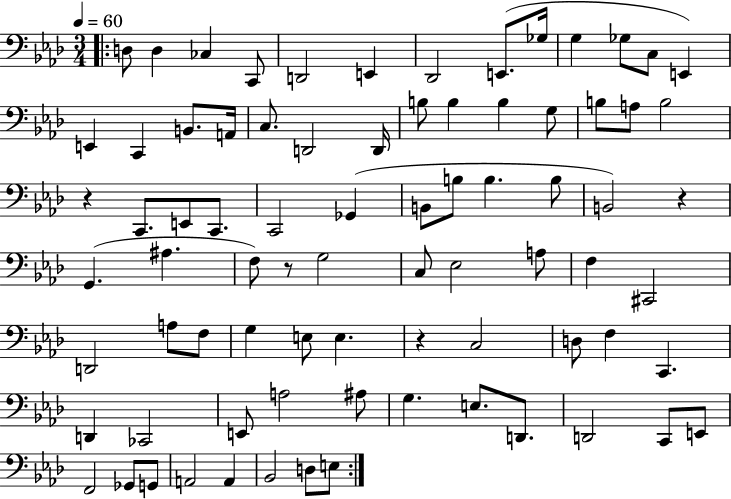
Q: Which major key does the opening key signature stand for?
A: Ab major